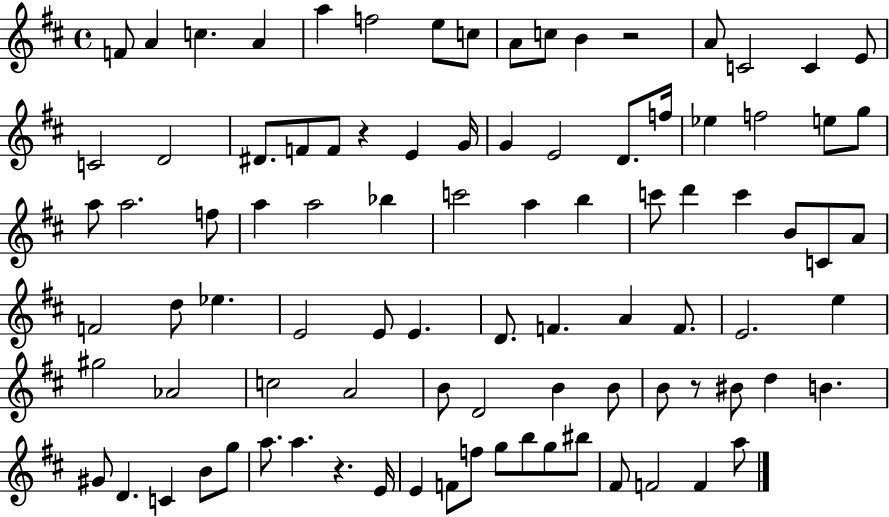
{
  \clef treble
  \time 4/4
  \defaultTimeSignature
  \key d \major
  f'8 a'4 c''4. a'4 | a''4 f''2 e''8 c''8 | a'8 c''8 b'4 r2 | a'8 c'2 c'4 e'8 | \break c'2 d'2 | dis'8. f'8 f'8 r4 e'4 g'16 | g'4 e'2 d'8. f''16 | ees''4 f''2 e''8 g''8 | \break a''8 a''2. f''8 | a''4 a''2 bes''4 | c'''2 a''4 b''4 | c'''8 d'''4 c'''4 b'8 c'8 a'8 | \break f'2 d''8 ees''4. | e'2 e'8 e'4. | d'8. f'4. a'4 f'8. | e'2. e''4 | \break gis''2 aes'2 | c''2 a'2 | b'8 d'2 b'4 b'8 | b'8 r8 bis'8 d''4 b'4. | \break gis'8 d'4. c'4 b'8 g''8 | a''8. a''4. r4. e'16 | e'4 f'8 f''8 g''8 b''8 g''8 bis''8 | fis'8 f'2 f'4 a''8 | \break \bar "|."
}